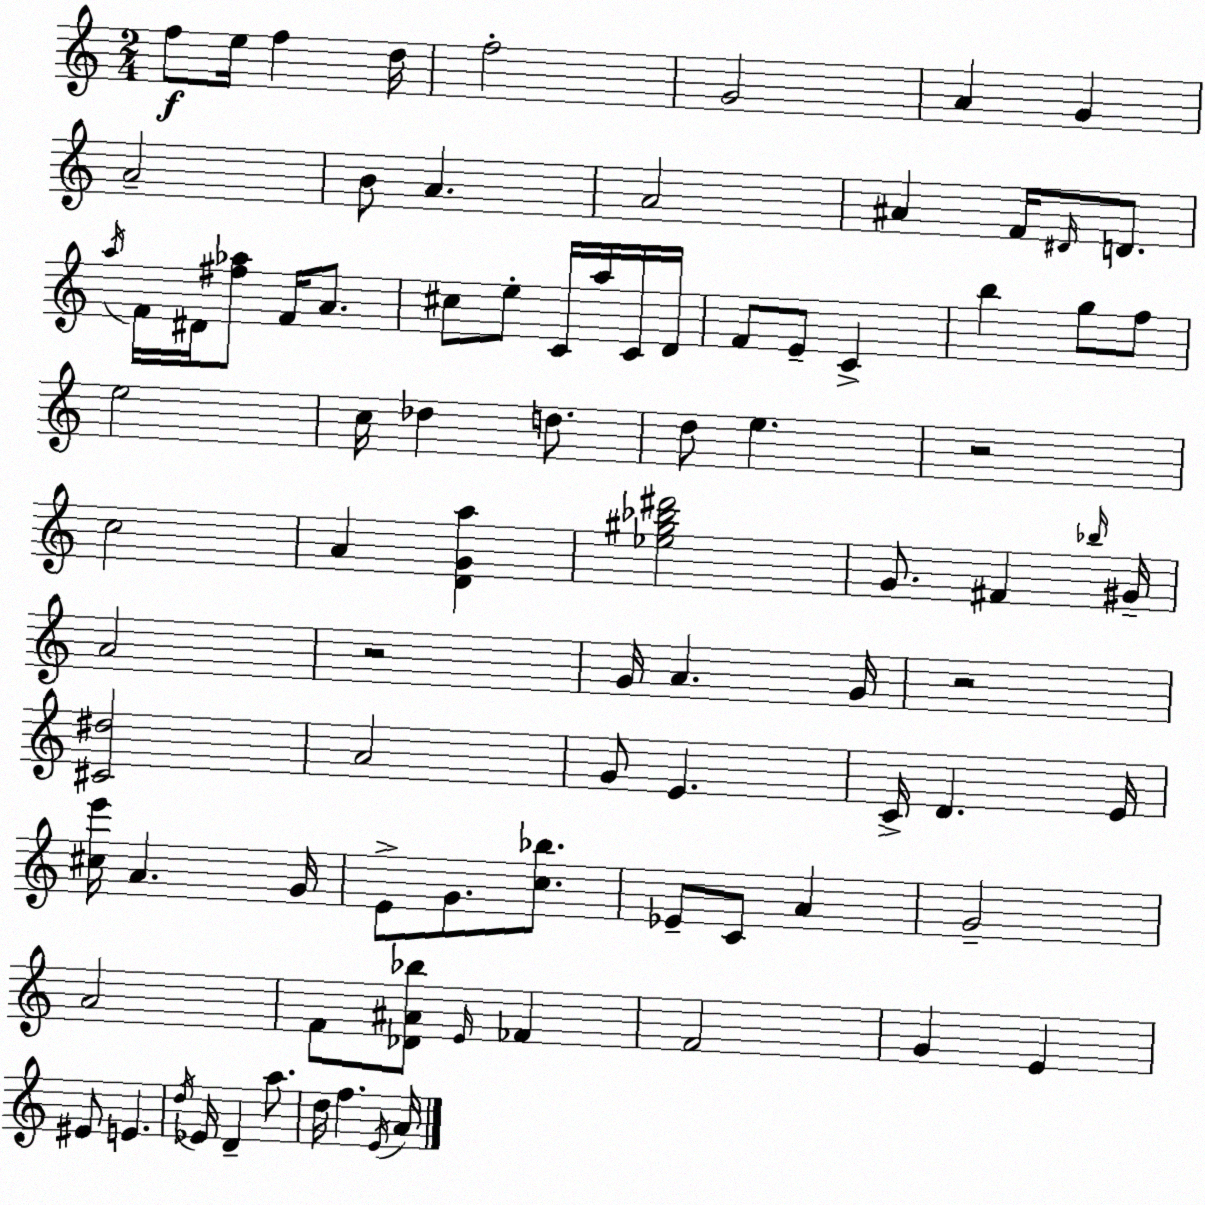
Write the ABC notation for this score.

X:1
T:
M:2/4
L:1/8
K:C
!f!f e/2 f2 d/2 | .f4 | G4 | A2 G2 |
!tenuto!A4 | B A3 | A4 | ^A2 F/2 {^D/2} =D3/2 |
{/a/2} F/2 ^D/2 [^f_a] =F/2 =A3/2 | ^c .e =C/2 a/2 =C/2 D/2 | F !tenuto!E !accent!C2 | b2 g f |
e4 | c/2 _d2 =d3/2 | d e3 | z4 |
c4 | A2 [DGa]2 | [_e^g_b^d']4 | G3/2 ^F2 {_b/2} !tenuto!^G/2 |
A4 | z4 | G/2 A3 G/2 | z4 |
[^C^d]4 | A4 | G E3 | !accent!C/2 D3 E/2 |
[^ce']/2 A3 G/2 | !accent!E G3/2 [c_b]3/2 | !tenuto!_E C A2 | !tenuto!G4 |
A4 | F [_D^A_b] {E/2} _F2 | F4 | G2 E2 |
^E =E3 | {/d/2} _E/2 !tenuto!D2 a3/2 | d/2 f3 {/E/2} A/2 |]